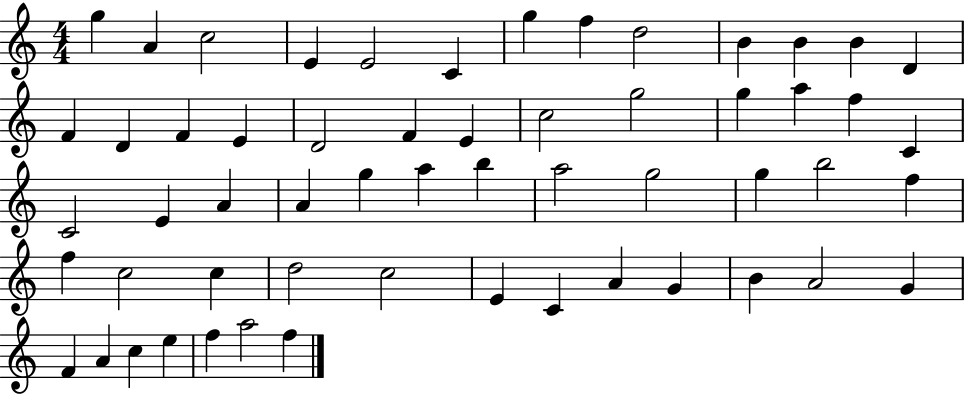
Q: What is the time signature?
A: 4/4